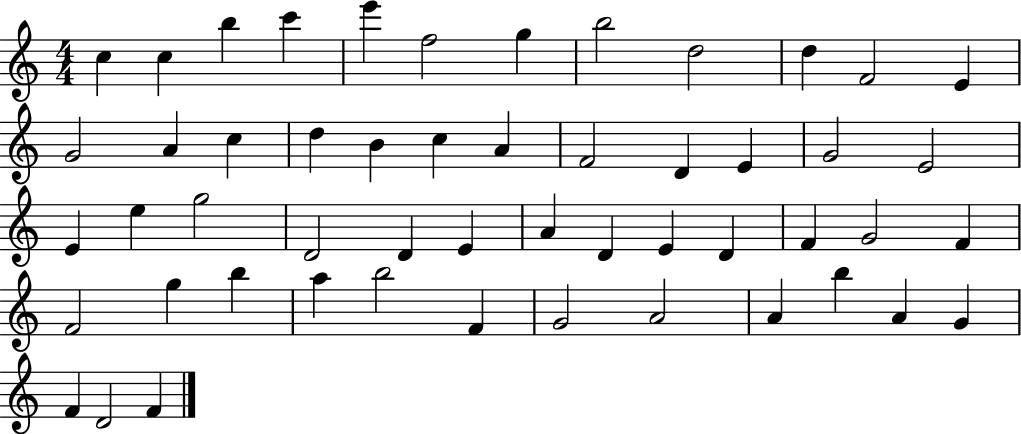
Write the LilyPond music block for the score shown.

{
  \clef treble
  \numericTimeSignature
  \time 4/4
  \key c \major
  c''4 c''4 b''4 c'''4 | e'''4 f''2 g''4 | b''2 d''2 | d''4 f'2 e'4 | \break g'2 a'4 c''4 | d''4 b'4 c''4 a'4 | f'2 d'4 e'4 | g'2 e'2 | \break e'4 e''4 g''2 | d'2 d'4 e'4 | a'4 d'4 e'4 d'4 | f'4 g'2 f'4 | \break f'2 g''4 b''4 | a''4 b''2 f'4 | g'2 a'2 | a'4 b''4 a'4 g'4 | \break f'4 d'2 f'4 | \bar "|."
}